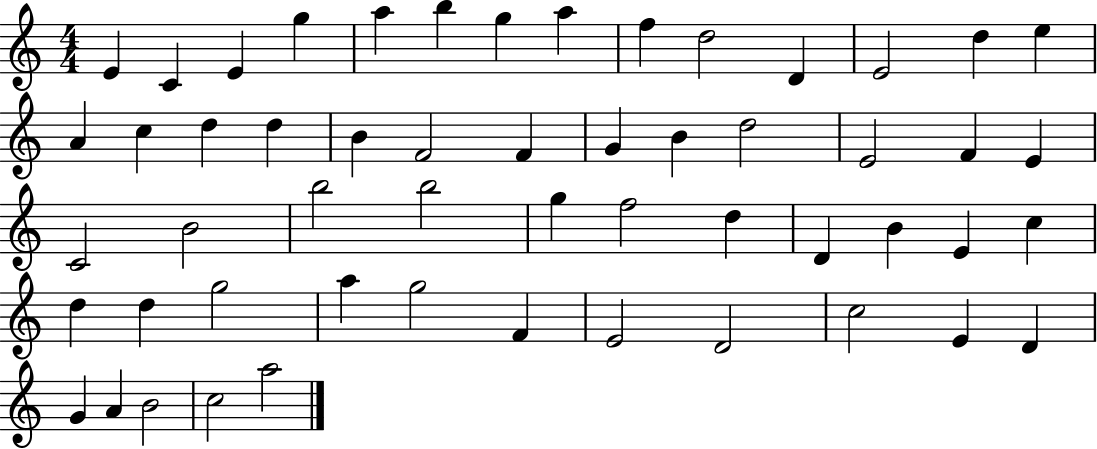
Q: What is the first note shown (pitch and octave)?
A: E4